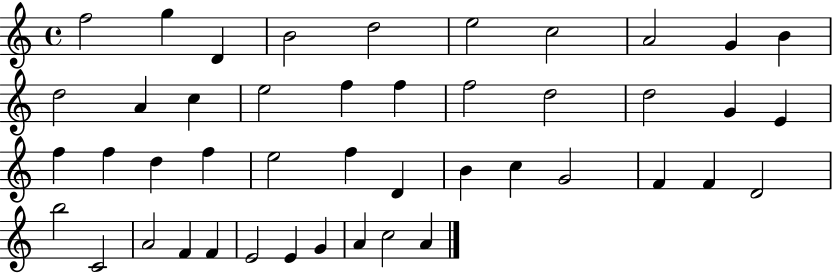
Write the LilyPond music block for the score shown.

{
  \clef treble
  \time 4/4
  \defaultTimeSignature
  \key c \major
  f''2 g''4 d'4 | b'2 d''2 | e''2 c''2 | a'2 g'4 b'4 | \break d''2 a'4 c''4 | e''2 f''4 f''4 | f''2 d''2 | d''2 g'4 e'4 | \break f''4 f''4 d''4 f''4 | e''2 f''4 d'4 | b'4 c''4 g'2 | f'4 f'4 d'2 | \break b''2 c'2 | a'2 f'4 f'4 | e'2 e'4 g'4 | a'4 c''2 a'4 | \break \bar "|."
}